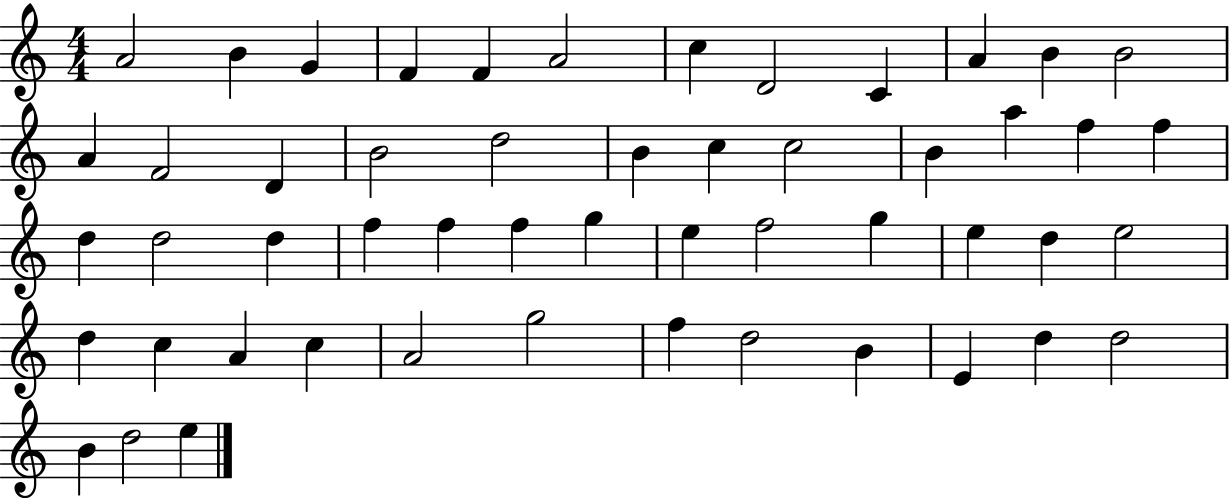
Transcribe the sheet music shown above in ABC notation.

X:1
T:
M:4/4
L:1/8
K:C
A4 B2 G2 | F2 F2 A4 | c2 D4 C2 | A2 B2 B4 |
A2 F4 D2 | B4 d4 | B2 c2 c4 | B2 a2 f2 f2 |
d2 d4 d2 | f2 f2 f2 g2 | e2 f4 g2 | e2 d2 e4 |
d2 c2 A2 c2 | A4 g4 | f2 d4 B2 | E2 d2 d4 |
B2 d4 e2 |]